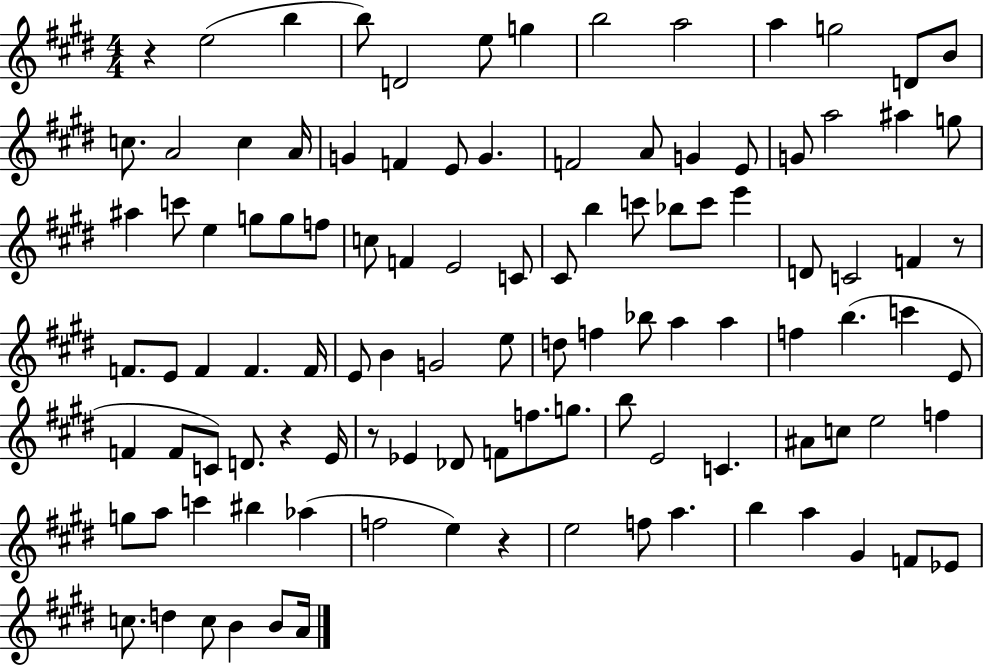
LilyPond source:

{
  \clef treble
  \numericTimeSignature
  \time 4/4
  \key e \major
  r4 e''2( b''4 | b''8) d'2 e''8 g''4 | b''2 a''2 | a''4 g''2 d'8 b'8 | \break c''8. a'2 c''4 a'16 | g'4 f'4 e'8 g'4. | f'2 a'8 g'4 e'8 | g'8 a''2 ais''4 g''8 | \break ais''4 c'''8 e''4 g''8 g''8 f''8 | c''8 f'4 e'2 c'8 | cis'8 b''4 c'''8 bes''8 c'''8 e'''4 | d'8 c'2 f'4 r8 | \break f'8. e'8 f'4 f'4. f'16 | e'8 b'4 g'2 e''8 | d''8 f''4 bes''8 a''4 a''4 | f''4 b''4.( c'''4 e'8 | \break f'4 f'8 c'8) d'8. r4 e'16 | r8 ees'4 des'8 f'8 f''8. g''8. | b''8 e'2 c'4. | ais'8 c''8 e''2 f''4 | \break g''8 a''8 c'''4 bis''4 aes''4( | f''2 e''4) r4 | e''2 f''8 a''4. | b''4 a''4 gis'4 f'8 ees'8 | \break c''8. d''4 c''8 b'4 b'8 a'16 | \bar "|."
}